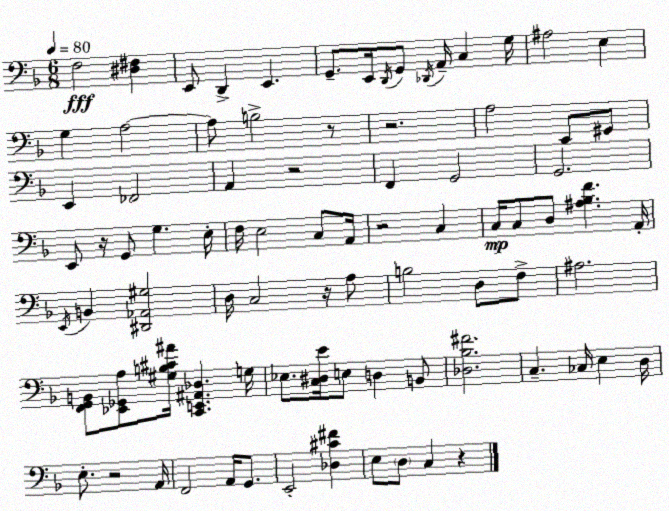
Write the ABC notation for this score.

X:1
T:
M:6/8
L:1/8
Q:1/4=80
K:Dm clef=bass
!fff!F,4 [^D,^F,]2 | E,, !accent!D,,2 E,,3 | !tenuto!G,,3/2 E,,/2 {/D,,/2} G,, {/_D,,/2} !tenuto!A,,/2 C,2 G,/2 | ^A,4 E,2 |
G,2 A,4- | A, !accent!=B,4 z | z6 | A,4 E,, ^G,, |
E,,2 _F,,4 | A,,2 z4 | F,,2 G,,4 | G,,6 |
E,, z/2 G,, G,3 .E,/2 | F,/2 E,4 C, A,,/2 | z4 C,2 | !mp!C,/2 C, D, [^A,B,F]3 .=A,,/2 |
{/E,,/2} =B,,2 [^D,,_A,,^G,]4 | D,/2 C,4 z/2 A, | =B,4 D, !accent!F, | ^A,6 |
[F,,G,,=B,,] [_E,,_G,,A,] [^G,=B,^C^A]/2 [=C,,=E,,^A,,_D,]3 =G,/2 | _E,3/2 [C,^D,=E]/2 =E, =D,2 =B,, | [_D,B,^F]6 | !tenuto!C,3 _C,/2 E,2 D,/2 |
.E,3/2 z4 A,,/2 | F,,4 A,,/2 G,,3/2 | .E,,4 [_D,^C^F]2 | E, D, C,2 z2 |]